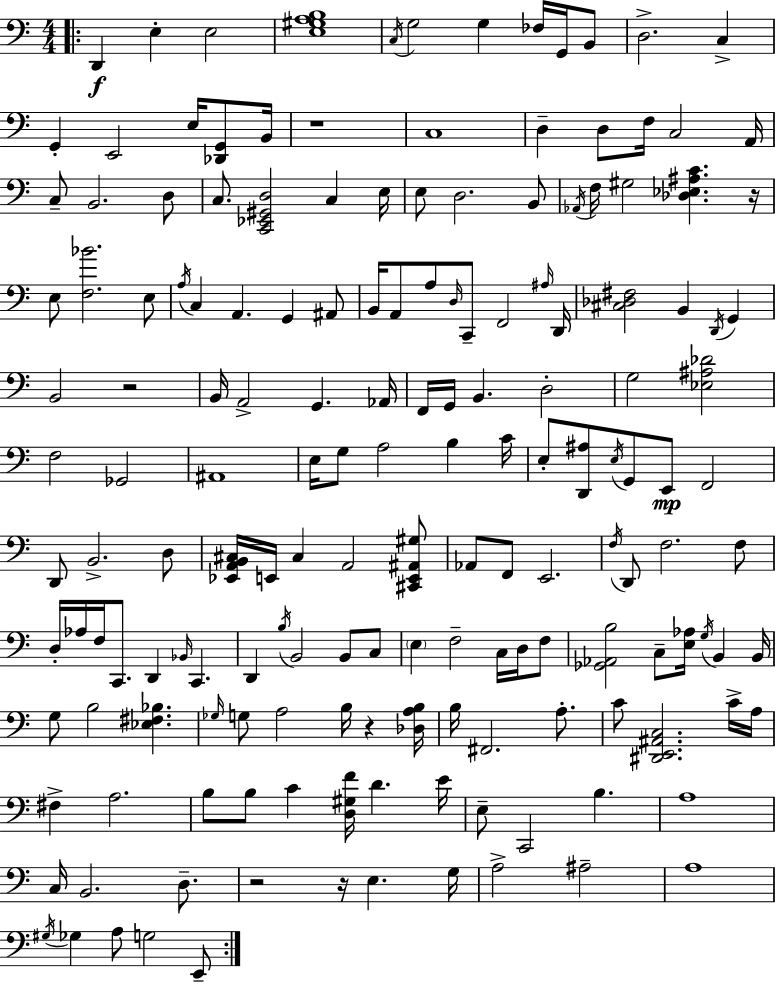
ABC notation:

X:1
T:
M:4/4
L:1/8
K:Am clef=bass
|: !f!D,,2 .E,2 E,4 | [E,^G,A,B,]8 | {/C,/2} G,4 G,2 _F,/2 G,,/2 B,, | !accent!D,6 !accent!C,2 |
.G,,2 E,,4 E,/2 [_D,,G,,] B,,/2 | z8 | C,8 | !tenuto!D,2 D, F,/2 C,4 A,,/2 |
!tenuto!C, B,,6 D, | C,3/2 [C,,_E,,^G,,D,]4 C,2 =E,/2 | E, D,6 B,, | {/_A,,/2} F,/2 ^G,4 [_D,_E,^A,C]3 z/2 |
E, [F,_B]6 E, | {/A,/2} C,2 A,,3 G,,2 ^A,, | B,,/2 A,, A, {D,/2} !tenuto!C,, F,,4 {^A,/2} D,,/2 | [^C,_D,^F,]4 B,,2 {/=D,,/2} G,,2 |
B,,4 z4 | B,,/2 !accent!A,,4 G,,3 _A,,/2 | F,,/2 G,,/2 B,,3 .D,4 | G,4 [_E,^A,_D]4 |
F,4 _G,,4 | ^A,,8 | E,/2 G, A,4 B,2 C/2 | .E, [D,,^A,] {/E,/2} G,, !mp!E,, F,,4 |
D,, !accent!B,,6 D, | [_E,,A,,B,,^C,]/2 =E,,/2 ^C,2 A,,4 [^C,,=E,,^A,,^G,] | _A,, F,, E,,6 | {/F,/2} D,, F,6 F, |
.D,/2 _A,/2 F,/2 C,,3/2 D,,2 {_B,,/2} C,,3 | D,,2 {/B,/2} B,,4 B,, C, | E,2 !tenuto!F,4 C,/2 D,/2 F, | [_G,,_A,,B,]4 !tenuto!C, [E,_A,]/2 {/=G,/2} B,,2 B,,/2 |
G, B,4 [_E,^F,_B,]3 | {_G,/2} =G, A,4 B,/2 z2 [_D,A,B,]/2 | B,/2 ^F,,6 .A,3/2 | C [^D,,E,,^A,,C,]6 !accent!C/2 =A,/2 |
!accent!^F,2 A,6 | B, B, C2 [D,^G,F]/2 D3 E/2 | !tenuto!E, C,,4 B,3 | A,8 |
C,/2 B,,6 !tenuto!D,3/2 | z4 z/2 E,3 G,/2 | !accent!A,4 !tenuto!^A,4 | A,8 |
{/^G,/2} _G,2 A, =G,4 !tenuto!E,, :|